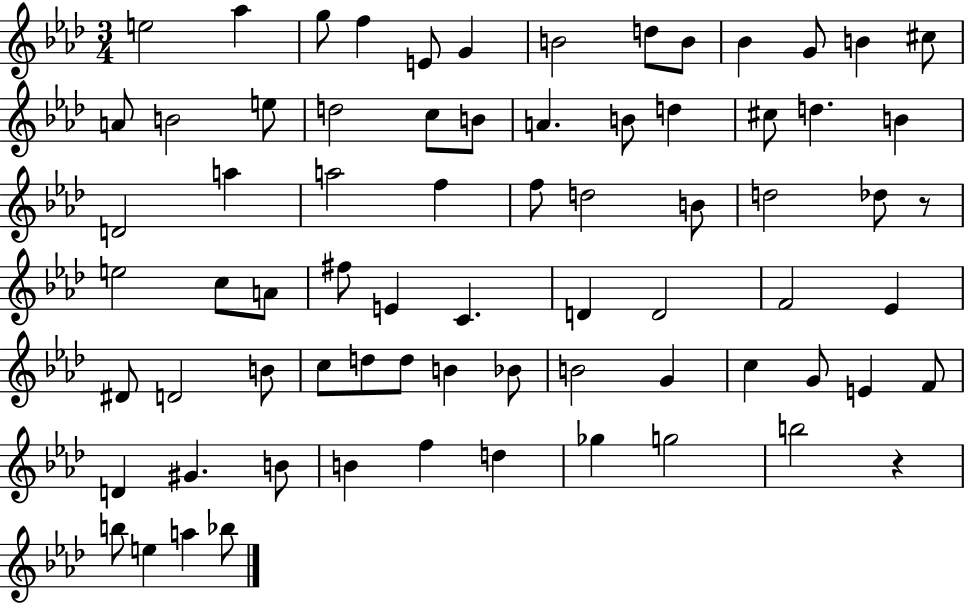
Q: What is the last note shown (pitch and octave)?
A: Bb5